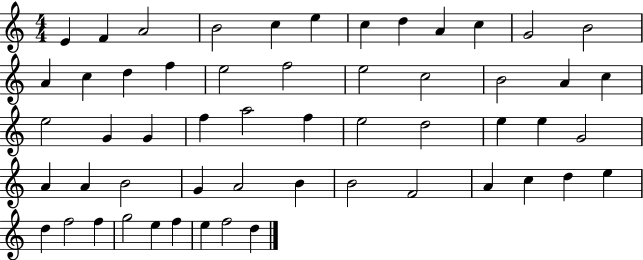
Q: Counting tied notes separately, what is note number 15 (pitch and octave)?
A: D5